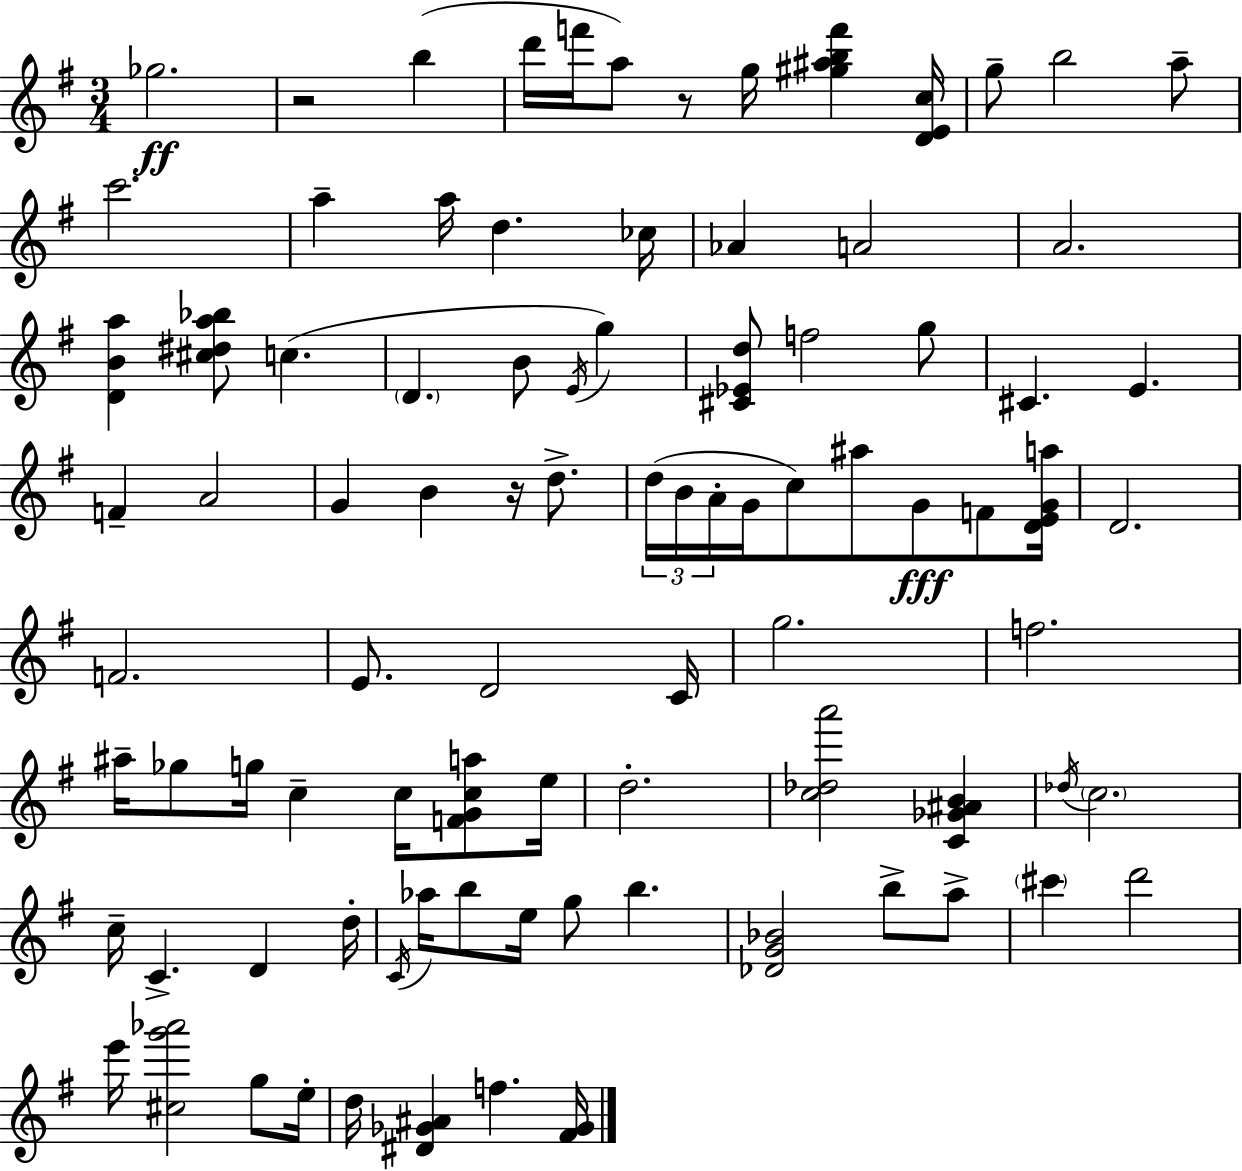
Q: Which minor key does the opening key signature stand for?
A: E minor